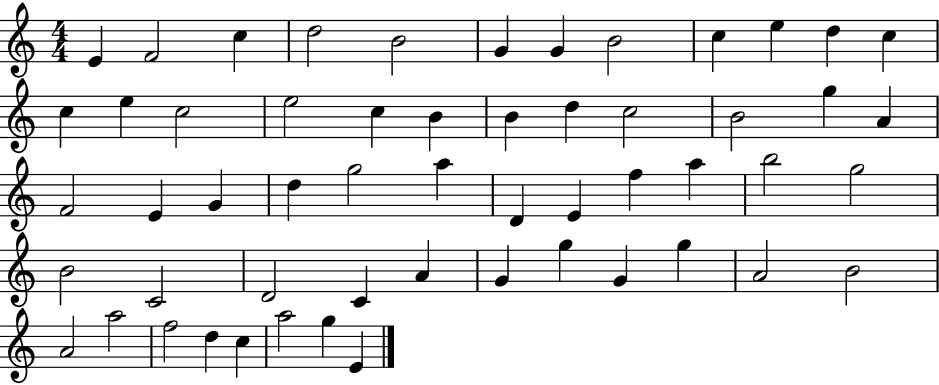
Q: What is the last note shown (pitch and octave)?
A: E4